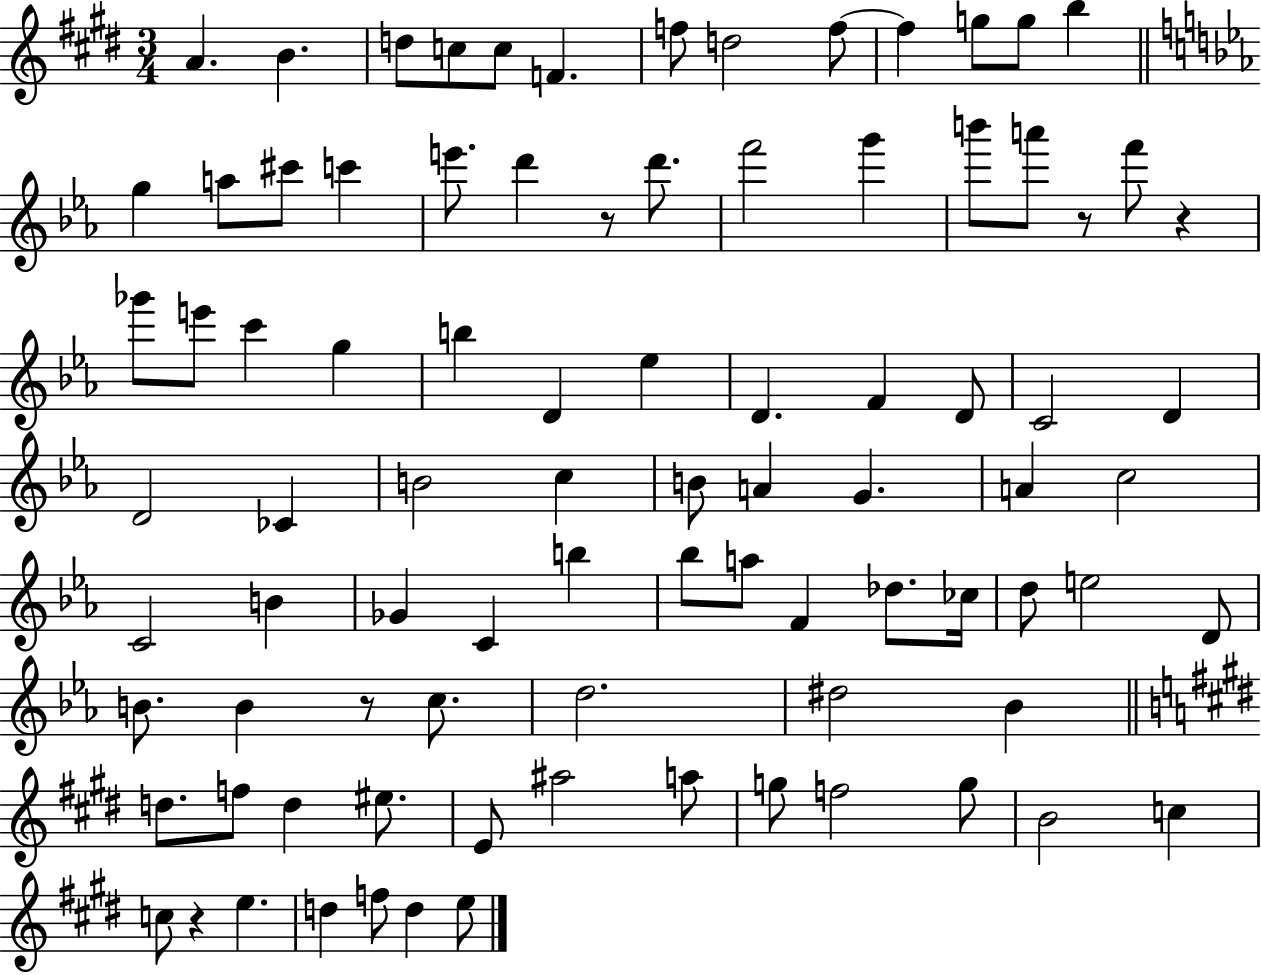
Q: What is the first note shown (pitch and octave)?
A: A4